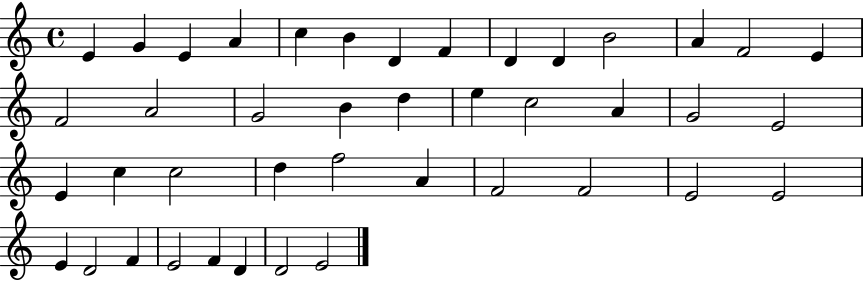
X:1
T:
M:C
L:1/8
K:C
E2 G2 E2 A2 | c2 B2 D2 F2 | D2 D2 B4 | A2 F4 E2 |
F4 A4 | G4 B2 d2 | e2 c4 A2 | G4 E4 |
E2 c2 c4 | d2 f4 A2 | F4 F4 | E4 E4 |
E2 D4 F2 | E4 F2 D2 | D4 E4 |]